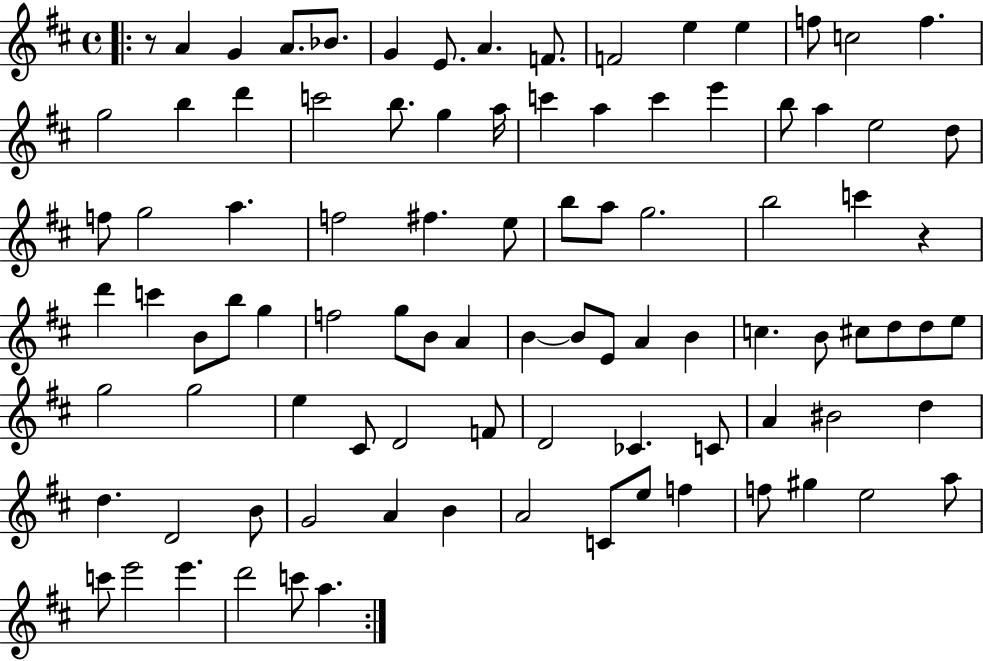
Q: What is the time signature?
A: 4/4